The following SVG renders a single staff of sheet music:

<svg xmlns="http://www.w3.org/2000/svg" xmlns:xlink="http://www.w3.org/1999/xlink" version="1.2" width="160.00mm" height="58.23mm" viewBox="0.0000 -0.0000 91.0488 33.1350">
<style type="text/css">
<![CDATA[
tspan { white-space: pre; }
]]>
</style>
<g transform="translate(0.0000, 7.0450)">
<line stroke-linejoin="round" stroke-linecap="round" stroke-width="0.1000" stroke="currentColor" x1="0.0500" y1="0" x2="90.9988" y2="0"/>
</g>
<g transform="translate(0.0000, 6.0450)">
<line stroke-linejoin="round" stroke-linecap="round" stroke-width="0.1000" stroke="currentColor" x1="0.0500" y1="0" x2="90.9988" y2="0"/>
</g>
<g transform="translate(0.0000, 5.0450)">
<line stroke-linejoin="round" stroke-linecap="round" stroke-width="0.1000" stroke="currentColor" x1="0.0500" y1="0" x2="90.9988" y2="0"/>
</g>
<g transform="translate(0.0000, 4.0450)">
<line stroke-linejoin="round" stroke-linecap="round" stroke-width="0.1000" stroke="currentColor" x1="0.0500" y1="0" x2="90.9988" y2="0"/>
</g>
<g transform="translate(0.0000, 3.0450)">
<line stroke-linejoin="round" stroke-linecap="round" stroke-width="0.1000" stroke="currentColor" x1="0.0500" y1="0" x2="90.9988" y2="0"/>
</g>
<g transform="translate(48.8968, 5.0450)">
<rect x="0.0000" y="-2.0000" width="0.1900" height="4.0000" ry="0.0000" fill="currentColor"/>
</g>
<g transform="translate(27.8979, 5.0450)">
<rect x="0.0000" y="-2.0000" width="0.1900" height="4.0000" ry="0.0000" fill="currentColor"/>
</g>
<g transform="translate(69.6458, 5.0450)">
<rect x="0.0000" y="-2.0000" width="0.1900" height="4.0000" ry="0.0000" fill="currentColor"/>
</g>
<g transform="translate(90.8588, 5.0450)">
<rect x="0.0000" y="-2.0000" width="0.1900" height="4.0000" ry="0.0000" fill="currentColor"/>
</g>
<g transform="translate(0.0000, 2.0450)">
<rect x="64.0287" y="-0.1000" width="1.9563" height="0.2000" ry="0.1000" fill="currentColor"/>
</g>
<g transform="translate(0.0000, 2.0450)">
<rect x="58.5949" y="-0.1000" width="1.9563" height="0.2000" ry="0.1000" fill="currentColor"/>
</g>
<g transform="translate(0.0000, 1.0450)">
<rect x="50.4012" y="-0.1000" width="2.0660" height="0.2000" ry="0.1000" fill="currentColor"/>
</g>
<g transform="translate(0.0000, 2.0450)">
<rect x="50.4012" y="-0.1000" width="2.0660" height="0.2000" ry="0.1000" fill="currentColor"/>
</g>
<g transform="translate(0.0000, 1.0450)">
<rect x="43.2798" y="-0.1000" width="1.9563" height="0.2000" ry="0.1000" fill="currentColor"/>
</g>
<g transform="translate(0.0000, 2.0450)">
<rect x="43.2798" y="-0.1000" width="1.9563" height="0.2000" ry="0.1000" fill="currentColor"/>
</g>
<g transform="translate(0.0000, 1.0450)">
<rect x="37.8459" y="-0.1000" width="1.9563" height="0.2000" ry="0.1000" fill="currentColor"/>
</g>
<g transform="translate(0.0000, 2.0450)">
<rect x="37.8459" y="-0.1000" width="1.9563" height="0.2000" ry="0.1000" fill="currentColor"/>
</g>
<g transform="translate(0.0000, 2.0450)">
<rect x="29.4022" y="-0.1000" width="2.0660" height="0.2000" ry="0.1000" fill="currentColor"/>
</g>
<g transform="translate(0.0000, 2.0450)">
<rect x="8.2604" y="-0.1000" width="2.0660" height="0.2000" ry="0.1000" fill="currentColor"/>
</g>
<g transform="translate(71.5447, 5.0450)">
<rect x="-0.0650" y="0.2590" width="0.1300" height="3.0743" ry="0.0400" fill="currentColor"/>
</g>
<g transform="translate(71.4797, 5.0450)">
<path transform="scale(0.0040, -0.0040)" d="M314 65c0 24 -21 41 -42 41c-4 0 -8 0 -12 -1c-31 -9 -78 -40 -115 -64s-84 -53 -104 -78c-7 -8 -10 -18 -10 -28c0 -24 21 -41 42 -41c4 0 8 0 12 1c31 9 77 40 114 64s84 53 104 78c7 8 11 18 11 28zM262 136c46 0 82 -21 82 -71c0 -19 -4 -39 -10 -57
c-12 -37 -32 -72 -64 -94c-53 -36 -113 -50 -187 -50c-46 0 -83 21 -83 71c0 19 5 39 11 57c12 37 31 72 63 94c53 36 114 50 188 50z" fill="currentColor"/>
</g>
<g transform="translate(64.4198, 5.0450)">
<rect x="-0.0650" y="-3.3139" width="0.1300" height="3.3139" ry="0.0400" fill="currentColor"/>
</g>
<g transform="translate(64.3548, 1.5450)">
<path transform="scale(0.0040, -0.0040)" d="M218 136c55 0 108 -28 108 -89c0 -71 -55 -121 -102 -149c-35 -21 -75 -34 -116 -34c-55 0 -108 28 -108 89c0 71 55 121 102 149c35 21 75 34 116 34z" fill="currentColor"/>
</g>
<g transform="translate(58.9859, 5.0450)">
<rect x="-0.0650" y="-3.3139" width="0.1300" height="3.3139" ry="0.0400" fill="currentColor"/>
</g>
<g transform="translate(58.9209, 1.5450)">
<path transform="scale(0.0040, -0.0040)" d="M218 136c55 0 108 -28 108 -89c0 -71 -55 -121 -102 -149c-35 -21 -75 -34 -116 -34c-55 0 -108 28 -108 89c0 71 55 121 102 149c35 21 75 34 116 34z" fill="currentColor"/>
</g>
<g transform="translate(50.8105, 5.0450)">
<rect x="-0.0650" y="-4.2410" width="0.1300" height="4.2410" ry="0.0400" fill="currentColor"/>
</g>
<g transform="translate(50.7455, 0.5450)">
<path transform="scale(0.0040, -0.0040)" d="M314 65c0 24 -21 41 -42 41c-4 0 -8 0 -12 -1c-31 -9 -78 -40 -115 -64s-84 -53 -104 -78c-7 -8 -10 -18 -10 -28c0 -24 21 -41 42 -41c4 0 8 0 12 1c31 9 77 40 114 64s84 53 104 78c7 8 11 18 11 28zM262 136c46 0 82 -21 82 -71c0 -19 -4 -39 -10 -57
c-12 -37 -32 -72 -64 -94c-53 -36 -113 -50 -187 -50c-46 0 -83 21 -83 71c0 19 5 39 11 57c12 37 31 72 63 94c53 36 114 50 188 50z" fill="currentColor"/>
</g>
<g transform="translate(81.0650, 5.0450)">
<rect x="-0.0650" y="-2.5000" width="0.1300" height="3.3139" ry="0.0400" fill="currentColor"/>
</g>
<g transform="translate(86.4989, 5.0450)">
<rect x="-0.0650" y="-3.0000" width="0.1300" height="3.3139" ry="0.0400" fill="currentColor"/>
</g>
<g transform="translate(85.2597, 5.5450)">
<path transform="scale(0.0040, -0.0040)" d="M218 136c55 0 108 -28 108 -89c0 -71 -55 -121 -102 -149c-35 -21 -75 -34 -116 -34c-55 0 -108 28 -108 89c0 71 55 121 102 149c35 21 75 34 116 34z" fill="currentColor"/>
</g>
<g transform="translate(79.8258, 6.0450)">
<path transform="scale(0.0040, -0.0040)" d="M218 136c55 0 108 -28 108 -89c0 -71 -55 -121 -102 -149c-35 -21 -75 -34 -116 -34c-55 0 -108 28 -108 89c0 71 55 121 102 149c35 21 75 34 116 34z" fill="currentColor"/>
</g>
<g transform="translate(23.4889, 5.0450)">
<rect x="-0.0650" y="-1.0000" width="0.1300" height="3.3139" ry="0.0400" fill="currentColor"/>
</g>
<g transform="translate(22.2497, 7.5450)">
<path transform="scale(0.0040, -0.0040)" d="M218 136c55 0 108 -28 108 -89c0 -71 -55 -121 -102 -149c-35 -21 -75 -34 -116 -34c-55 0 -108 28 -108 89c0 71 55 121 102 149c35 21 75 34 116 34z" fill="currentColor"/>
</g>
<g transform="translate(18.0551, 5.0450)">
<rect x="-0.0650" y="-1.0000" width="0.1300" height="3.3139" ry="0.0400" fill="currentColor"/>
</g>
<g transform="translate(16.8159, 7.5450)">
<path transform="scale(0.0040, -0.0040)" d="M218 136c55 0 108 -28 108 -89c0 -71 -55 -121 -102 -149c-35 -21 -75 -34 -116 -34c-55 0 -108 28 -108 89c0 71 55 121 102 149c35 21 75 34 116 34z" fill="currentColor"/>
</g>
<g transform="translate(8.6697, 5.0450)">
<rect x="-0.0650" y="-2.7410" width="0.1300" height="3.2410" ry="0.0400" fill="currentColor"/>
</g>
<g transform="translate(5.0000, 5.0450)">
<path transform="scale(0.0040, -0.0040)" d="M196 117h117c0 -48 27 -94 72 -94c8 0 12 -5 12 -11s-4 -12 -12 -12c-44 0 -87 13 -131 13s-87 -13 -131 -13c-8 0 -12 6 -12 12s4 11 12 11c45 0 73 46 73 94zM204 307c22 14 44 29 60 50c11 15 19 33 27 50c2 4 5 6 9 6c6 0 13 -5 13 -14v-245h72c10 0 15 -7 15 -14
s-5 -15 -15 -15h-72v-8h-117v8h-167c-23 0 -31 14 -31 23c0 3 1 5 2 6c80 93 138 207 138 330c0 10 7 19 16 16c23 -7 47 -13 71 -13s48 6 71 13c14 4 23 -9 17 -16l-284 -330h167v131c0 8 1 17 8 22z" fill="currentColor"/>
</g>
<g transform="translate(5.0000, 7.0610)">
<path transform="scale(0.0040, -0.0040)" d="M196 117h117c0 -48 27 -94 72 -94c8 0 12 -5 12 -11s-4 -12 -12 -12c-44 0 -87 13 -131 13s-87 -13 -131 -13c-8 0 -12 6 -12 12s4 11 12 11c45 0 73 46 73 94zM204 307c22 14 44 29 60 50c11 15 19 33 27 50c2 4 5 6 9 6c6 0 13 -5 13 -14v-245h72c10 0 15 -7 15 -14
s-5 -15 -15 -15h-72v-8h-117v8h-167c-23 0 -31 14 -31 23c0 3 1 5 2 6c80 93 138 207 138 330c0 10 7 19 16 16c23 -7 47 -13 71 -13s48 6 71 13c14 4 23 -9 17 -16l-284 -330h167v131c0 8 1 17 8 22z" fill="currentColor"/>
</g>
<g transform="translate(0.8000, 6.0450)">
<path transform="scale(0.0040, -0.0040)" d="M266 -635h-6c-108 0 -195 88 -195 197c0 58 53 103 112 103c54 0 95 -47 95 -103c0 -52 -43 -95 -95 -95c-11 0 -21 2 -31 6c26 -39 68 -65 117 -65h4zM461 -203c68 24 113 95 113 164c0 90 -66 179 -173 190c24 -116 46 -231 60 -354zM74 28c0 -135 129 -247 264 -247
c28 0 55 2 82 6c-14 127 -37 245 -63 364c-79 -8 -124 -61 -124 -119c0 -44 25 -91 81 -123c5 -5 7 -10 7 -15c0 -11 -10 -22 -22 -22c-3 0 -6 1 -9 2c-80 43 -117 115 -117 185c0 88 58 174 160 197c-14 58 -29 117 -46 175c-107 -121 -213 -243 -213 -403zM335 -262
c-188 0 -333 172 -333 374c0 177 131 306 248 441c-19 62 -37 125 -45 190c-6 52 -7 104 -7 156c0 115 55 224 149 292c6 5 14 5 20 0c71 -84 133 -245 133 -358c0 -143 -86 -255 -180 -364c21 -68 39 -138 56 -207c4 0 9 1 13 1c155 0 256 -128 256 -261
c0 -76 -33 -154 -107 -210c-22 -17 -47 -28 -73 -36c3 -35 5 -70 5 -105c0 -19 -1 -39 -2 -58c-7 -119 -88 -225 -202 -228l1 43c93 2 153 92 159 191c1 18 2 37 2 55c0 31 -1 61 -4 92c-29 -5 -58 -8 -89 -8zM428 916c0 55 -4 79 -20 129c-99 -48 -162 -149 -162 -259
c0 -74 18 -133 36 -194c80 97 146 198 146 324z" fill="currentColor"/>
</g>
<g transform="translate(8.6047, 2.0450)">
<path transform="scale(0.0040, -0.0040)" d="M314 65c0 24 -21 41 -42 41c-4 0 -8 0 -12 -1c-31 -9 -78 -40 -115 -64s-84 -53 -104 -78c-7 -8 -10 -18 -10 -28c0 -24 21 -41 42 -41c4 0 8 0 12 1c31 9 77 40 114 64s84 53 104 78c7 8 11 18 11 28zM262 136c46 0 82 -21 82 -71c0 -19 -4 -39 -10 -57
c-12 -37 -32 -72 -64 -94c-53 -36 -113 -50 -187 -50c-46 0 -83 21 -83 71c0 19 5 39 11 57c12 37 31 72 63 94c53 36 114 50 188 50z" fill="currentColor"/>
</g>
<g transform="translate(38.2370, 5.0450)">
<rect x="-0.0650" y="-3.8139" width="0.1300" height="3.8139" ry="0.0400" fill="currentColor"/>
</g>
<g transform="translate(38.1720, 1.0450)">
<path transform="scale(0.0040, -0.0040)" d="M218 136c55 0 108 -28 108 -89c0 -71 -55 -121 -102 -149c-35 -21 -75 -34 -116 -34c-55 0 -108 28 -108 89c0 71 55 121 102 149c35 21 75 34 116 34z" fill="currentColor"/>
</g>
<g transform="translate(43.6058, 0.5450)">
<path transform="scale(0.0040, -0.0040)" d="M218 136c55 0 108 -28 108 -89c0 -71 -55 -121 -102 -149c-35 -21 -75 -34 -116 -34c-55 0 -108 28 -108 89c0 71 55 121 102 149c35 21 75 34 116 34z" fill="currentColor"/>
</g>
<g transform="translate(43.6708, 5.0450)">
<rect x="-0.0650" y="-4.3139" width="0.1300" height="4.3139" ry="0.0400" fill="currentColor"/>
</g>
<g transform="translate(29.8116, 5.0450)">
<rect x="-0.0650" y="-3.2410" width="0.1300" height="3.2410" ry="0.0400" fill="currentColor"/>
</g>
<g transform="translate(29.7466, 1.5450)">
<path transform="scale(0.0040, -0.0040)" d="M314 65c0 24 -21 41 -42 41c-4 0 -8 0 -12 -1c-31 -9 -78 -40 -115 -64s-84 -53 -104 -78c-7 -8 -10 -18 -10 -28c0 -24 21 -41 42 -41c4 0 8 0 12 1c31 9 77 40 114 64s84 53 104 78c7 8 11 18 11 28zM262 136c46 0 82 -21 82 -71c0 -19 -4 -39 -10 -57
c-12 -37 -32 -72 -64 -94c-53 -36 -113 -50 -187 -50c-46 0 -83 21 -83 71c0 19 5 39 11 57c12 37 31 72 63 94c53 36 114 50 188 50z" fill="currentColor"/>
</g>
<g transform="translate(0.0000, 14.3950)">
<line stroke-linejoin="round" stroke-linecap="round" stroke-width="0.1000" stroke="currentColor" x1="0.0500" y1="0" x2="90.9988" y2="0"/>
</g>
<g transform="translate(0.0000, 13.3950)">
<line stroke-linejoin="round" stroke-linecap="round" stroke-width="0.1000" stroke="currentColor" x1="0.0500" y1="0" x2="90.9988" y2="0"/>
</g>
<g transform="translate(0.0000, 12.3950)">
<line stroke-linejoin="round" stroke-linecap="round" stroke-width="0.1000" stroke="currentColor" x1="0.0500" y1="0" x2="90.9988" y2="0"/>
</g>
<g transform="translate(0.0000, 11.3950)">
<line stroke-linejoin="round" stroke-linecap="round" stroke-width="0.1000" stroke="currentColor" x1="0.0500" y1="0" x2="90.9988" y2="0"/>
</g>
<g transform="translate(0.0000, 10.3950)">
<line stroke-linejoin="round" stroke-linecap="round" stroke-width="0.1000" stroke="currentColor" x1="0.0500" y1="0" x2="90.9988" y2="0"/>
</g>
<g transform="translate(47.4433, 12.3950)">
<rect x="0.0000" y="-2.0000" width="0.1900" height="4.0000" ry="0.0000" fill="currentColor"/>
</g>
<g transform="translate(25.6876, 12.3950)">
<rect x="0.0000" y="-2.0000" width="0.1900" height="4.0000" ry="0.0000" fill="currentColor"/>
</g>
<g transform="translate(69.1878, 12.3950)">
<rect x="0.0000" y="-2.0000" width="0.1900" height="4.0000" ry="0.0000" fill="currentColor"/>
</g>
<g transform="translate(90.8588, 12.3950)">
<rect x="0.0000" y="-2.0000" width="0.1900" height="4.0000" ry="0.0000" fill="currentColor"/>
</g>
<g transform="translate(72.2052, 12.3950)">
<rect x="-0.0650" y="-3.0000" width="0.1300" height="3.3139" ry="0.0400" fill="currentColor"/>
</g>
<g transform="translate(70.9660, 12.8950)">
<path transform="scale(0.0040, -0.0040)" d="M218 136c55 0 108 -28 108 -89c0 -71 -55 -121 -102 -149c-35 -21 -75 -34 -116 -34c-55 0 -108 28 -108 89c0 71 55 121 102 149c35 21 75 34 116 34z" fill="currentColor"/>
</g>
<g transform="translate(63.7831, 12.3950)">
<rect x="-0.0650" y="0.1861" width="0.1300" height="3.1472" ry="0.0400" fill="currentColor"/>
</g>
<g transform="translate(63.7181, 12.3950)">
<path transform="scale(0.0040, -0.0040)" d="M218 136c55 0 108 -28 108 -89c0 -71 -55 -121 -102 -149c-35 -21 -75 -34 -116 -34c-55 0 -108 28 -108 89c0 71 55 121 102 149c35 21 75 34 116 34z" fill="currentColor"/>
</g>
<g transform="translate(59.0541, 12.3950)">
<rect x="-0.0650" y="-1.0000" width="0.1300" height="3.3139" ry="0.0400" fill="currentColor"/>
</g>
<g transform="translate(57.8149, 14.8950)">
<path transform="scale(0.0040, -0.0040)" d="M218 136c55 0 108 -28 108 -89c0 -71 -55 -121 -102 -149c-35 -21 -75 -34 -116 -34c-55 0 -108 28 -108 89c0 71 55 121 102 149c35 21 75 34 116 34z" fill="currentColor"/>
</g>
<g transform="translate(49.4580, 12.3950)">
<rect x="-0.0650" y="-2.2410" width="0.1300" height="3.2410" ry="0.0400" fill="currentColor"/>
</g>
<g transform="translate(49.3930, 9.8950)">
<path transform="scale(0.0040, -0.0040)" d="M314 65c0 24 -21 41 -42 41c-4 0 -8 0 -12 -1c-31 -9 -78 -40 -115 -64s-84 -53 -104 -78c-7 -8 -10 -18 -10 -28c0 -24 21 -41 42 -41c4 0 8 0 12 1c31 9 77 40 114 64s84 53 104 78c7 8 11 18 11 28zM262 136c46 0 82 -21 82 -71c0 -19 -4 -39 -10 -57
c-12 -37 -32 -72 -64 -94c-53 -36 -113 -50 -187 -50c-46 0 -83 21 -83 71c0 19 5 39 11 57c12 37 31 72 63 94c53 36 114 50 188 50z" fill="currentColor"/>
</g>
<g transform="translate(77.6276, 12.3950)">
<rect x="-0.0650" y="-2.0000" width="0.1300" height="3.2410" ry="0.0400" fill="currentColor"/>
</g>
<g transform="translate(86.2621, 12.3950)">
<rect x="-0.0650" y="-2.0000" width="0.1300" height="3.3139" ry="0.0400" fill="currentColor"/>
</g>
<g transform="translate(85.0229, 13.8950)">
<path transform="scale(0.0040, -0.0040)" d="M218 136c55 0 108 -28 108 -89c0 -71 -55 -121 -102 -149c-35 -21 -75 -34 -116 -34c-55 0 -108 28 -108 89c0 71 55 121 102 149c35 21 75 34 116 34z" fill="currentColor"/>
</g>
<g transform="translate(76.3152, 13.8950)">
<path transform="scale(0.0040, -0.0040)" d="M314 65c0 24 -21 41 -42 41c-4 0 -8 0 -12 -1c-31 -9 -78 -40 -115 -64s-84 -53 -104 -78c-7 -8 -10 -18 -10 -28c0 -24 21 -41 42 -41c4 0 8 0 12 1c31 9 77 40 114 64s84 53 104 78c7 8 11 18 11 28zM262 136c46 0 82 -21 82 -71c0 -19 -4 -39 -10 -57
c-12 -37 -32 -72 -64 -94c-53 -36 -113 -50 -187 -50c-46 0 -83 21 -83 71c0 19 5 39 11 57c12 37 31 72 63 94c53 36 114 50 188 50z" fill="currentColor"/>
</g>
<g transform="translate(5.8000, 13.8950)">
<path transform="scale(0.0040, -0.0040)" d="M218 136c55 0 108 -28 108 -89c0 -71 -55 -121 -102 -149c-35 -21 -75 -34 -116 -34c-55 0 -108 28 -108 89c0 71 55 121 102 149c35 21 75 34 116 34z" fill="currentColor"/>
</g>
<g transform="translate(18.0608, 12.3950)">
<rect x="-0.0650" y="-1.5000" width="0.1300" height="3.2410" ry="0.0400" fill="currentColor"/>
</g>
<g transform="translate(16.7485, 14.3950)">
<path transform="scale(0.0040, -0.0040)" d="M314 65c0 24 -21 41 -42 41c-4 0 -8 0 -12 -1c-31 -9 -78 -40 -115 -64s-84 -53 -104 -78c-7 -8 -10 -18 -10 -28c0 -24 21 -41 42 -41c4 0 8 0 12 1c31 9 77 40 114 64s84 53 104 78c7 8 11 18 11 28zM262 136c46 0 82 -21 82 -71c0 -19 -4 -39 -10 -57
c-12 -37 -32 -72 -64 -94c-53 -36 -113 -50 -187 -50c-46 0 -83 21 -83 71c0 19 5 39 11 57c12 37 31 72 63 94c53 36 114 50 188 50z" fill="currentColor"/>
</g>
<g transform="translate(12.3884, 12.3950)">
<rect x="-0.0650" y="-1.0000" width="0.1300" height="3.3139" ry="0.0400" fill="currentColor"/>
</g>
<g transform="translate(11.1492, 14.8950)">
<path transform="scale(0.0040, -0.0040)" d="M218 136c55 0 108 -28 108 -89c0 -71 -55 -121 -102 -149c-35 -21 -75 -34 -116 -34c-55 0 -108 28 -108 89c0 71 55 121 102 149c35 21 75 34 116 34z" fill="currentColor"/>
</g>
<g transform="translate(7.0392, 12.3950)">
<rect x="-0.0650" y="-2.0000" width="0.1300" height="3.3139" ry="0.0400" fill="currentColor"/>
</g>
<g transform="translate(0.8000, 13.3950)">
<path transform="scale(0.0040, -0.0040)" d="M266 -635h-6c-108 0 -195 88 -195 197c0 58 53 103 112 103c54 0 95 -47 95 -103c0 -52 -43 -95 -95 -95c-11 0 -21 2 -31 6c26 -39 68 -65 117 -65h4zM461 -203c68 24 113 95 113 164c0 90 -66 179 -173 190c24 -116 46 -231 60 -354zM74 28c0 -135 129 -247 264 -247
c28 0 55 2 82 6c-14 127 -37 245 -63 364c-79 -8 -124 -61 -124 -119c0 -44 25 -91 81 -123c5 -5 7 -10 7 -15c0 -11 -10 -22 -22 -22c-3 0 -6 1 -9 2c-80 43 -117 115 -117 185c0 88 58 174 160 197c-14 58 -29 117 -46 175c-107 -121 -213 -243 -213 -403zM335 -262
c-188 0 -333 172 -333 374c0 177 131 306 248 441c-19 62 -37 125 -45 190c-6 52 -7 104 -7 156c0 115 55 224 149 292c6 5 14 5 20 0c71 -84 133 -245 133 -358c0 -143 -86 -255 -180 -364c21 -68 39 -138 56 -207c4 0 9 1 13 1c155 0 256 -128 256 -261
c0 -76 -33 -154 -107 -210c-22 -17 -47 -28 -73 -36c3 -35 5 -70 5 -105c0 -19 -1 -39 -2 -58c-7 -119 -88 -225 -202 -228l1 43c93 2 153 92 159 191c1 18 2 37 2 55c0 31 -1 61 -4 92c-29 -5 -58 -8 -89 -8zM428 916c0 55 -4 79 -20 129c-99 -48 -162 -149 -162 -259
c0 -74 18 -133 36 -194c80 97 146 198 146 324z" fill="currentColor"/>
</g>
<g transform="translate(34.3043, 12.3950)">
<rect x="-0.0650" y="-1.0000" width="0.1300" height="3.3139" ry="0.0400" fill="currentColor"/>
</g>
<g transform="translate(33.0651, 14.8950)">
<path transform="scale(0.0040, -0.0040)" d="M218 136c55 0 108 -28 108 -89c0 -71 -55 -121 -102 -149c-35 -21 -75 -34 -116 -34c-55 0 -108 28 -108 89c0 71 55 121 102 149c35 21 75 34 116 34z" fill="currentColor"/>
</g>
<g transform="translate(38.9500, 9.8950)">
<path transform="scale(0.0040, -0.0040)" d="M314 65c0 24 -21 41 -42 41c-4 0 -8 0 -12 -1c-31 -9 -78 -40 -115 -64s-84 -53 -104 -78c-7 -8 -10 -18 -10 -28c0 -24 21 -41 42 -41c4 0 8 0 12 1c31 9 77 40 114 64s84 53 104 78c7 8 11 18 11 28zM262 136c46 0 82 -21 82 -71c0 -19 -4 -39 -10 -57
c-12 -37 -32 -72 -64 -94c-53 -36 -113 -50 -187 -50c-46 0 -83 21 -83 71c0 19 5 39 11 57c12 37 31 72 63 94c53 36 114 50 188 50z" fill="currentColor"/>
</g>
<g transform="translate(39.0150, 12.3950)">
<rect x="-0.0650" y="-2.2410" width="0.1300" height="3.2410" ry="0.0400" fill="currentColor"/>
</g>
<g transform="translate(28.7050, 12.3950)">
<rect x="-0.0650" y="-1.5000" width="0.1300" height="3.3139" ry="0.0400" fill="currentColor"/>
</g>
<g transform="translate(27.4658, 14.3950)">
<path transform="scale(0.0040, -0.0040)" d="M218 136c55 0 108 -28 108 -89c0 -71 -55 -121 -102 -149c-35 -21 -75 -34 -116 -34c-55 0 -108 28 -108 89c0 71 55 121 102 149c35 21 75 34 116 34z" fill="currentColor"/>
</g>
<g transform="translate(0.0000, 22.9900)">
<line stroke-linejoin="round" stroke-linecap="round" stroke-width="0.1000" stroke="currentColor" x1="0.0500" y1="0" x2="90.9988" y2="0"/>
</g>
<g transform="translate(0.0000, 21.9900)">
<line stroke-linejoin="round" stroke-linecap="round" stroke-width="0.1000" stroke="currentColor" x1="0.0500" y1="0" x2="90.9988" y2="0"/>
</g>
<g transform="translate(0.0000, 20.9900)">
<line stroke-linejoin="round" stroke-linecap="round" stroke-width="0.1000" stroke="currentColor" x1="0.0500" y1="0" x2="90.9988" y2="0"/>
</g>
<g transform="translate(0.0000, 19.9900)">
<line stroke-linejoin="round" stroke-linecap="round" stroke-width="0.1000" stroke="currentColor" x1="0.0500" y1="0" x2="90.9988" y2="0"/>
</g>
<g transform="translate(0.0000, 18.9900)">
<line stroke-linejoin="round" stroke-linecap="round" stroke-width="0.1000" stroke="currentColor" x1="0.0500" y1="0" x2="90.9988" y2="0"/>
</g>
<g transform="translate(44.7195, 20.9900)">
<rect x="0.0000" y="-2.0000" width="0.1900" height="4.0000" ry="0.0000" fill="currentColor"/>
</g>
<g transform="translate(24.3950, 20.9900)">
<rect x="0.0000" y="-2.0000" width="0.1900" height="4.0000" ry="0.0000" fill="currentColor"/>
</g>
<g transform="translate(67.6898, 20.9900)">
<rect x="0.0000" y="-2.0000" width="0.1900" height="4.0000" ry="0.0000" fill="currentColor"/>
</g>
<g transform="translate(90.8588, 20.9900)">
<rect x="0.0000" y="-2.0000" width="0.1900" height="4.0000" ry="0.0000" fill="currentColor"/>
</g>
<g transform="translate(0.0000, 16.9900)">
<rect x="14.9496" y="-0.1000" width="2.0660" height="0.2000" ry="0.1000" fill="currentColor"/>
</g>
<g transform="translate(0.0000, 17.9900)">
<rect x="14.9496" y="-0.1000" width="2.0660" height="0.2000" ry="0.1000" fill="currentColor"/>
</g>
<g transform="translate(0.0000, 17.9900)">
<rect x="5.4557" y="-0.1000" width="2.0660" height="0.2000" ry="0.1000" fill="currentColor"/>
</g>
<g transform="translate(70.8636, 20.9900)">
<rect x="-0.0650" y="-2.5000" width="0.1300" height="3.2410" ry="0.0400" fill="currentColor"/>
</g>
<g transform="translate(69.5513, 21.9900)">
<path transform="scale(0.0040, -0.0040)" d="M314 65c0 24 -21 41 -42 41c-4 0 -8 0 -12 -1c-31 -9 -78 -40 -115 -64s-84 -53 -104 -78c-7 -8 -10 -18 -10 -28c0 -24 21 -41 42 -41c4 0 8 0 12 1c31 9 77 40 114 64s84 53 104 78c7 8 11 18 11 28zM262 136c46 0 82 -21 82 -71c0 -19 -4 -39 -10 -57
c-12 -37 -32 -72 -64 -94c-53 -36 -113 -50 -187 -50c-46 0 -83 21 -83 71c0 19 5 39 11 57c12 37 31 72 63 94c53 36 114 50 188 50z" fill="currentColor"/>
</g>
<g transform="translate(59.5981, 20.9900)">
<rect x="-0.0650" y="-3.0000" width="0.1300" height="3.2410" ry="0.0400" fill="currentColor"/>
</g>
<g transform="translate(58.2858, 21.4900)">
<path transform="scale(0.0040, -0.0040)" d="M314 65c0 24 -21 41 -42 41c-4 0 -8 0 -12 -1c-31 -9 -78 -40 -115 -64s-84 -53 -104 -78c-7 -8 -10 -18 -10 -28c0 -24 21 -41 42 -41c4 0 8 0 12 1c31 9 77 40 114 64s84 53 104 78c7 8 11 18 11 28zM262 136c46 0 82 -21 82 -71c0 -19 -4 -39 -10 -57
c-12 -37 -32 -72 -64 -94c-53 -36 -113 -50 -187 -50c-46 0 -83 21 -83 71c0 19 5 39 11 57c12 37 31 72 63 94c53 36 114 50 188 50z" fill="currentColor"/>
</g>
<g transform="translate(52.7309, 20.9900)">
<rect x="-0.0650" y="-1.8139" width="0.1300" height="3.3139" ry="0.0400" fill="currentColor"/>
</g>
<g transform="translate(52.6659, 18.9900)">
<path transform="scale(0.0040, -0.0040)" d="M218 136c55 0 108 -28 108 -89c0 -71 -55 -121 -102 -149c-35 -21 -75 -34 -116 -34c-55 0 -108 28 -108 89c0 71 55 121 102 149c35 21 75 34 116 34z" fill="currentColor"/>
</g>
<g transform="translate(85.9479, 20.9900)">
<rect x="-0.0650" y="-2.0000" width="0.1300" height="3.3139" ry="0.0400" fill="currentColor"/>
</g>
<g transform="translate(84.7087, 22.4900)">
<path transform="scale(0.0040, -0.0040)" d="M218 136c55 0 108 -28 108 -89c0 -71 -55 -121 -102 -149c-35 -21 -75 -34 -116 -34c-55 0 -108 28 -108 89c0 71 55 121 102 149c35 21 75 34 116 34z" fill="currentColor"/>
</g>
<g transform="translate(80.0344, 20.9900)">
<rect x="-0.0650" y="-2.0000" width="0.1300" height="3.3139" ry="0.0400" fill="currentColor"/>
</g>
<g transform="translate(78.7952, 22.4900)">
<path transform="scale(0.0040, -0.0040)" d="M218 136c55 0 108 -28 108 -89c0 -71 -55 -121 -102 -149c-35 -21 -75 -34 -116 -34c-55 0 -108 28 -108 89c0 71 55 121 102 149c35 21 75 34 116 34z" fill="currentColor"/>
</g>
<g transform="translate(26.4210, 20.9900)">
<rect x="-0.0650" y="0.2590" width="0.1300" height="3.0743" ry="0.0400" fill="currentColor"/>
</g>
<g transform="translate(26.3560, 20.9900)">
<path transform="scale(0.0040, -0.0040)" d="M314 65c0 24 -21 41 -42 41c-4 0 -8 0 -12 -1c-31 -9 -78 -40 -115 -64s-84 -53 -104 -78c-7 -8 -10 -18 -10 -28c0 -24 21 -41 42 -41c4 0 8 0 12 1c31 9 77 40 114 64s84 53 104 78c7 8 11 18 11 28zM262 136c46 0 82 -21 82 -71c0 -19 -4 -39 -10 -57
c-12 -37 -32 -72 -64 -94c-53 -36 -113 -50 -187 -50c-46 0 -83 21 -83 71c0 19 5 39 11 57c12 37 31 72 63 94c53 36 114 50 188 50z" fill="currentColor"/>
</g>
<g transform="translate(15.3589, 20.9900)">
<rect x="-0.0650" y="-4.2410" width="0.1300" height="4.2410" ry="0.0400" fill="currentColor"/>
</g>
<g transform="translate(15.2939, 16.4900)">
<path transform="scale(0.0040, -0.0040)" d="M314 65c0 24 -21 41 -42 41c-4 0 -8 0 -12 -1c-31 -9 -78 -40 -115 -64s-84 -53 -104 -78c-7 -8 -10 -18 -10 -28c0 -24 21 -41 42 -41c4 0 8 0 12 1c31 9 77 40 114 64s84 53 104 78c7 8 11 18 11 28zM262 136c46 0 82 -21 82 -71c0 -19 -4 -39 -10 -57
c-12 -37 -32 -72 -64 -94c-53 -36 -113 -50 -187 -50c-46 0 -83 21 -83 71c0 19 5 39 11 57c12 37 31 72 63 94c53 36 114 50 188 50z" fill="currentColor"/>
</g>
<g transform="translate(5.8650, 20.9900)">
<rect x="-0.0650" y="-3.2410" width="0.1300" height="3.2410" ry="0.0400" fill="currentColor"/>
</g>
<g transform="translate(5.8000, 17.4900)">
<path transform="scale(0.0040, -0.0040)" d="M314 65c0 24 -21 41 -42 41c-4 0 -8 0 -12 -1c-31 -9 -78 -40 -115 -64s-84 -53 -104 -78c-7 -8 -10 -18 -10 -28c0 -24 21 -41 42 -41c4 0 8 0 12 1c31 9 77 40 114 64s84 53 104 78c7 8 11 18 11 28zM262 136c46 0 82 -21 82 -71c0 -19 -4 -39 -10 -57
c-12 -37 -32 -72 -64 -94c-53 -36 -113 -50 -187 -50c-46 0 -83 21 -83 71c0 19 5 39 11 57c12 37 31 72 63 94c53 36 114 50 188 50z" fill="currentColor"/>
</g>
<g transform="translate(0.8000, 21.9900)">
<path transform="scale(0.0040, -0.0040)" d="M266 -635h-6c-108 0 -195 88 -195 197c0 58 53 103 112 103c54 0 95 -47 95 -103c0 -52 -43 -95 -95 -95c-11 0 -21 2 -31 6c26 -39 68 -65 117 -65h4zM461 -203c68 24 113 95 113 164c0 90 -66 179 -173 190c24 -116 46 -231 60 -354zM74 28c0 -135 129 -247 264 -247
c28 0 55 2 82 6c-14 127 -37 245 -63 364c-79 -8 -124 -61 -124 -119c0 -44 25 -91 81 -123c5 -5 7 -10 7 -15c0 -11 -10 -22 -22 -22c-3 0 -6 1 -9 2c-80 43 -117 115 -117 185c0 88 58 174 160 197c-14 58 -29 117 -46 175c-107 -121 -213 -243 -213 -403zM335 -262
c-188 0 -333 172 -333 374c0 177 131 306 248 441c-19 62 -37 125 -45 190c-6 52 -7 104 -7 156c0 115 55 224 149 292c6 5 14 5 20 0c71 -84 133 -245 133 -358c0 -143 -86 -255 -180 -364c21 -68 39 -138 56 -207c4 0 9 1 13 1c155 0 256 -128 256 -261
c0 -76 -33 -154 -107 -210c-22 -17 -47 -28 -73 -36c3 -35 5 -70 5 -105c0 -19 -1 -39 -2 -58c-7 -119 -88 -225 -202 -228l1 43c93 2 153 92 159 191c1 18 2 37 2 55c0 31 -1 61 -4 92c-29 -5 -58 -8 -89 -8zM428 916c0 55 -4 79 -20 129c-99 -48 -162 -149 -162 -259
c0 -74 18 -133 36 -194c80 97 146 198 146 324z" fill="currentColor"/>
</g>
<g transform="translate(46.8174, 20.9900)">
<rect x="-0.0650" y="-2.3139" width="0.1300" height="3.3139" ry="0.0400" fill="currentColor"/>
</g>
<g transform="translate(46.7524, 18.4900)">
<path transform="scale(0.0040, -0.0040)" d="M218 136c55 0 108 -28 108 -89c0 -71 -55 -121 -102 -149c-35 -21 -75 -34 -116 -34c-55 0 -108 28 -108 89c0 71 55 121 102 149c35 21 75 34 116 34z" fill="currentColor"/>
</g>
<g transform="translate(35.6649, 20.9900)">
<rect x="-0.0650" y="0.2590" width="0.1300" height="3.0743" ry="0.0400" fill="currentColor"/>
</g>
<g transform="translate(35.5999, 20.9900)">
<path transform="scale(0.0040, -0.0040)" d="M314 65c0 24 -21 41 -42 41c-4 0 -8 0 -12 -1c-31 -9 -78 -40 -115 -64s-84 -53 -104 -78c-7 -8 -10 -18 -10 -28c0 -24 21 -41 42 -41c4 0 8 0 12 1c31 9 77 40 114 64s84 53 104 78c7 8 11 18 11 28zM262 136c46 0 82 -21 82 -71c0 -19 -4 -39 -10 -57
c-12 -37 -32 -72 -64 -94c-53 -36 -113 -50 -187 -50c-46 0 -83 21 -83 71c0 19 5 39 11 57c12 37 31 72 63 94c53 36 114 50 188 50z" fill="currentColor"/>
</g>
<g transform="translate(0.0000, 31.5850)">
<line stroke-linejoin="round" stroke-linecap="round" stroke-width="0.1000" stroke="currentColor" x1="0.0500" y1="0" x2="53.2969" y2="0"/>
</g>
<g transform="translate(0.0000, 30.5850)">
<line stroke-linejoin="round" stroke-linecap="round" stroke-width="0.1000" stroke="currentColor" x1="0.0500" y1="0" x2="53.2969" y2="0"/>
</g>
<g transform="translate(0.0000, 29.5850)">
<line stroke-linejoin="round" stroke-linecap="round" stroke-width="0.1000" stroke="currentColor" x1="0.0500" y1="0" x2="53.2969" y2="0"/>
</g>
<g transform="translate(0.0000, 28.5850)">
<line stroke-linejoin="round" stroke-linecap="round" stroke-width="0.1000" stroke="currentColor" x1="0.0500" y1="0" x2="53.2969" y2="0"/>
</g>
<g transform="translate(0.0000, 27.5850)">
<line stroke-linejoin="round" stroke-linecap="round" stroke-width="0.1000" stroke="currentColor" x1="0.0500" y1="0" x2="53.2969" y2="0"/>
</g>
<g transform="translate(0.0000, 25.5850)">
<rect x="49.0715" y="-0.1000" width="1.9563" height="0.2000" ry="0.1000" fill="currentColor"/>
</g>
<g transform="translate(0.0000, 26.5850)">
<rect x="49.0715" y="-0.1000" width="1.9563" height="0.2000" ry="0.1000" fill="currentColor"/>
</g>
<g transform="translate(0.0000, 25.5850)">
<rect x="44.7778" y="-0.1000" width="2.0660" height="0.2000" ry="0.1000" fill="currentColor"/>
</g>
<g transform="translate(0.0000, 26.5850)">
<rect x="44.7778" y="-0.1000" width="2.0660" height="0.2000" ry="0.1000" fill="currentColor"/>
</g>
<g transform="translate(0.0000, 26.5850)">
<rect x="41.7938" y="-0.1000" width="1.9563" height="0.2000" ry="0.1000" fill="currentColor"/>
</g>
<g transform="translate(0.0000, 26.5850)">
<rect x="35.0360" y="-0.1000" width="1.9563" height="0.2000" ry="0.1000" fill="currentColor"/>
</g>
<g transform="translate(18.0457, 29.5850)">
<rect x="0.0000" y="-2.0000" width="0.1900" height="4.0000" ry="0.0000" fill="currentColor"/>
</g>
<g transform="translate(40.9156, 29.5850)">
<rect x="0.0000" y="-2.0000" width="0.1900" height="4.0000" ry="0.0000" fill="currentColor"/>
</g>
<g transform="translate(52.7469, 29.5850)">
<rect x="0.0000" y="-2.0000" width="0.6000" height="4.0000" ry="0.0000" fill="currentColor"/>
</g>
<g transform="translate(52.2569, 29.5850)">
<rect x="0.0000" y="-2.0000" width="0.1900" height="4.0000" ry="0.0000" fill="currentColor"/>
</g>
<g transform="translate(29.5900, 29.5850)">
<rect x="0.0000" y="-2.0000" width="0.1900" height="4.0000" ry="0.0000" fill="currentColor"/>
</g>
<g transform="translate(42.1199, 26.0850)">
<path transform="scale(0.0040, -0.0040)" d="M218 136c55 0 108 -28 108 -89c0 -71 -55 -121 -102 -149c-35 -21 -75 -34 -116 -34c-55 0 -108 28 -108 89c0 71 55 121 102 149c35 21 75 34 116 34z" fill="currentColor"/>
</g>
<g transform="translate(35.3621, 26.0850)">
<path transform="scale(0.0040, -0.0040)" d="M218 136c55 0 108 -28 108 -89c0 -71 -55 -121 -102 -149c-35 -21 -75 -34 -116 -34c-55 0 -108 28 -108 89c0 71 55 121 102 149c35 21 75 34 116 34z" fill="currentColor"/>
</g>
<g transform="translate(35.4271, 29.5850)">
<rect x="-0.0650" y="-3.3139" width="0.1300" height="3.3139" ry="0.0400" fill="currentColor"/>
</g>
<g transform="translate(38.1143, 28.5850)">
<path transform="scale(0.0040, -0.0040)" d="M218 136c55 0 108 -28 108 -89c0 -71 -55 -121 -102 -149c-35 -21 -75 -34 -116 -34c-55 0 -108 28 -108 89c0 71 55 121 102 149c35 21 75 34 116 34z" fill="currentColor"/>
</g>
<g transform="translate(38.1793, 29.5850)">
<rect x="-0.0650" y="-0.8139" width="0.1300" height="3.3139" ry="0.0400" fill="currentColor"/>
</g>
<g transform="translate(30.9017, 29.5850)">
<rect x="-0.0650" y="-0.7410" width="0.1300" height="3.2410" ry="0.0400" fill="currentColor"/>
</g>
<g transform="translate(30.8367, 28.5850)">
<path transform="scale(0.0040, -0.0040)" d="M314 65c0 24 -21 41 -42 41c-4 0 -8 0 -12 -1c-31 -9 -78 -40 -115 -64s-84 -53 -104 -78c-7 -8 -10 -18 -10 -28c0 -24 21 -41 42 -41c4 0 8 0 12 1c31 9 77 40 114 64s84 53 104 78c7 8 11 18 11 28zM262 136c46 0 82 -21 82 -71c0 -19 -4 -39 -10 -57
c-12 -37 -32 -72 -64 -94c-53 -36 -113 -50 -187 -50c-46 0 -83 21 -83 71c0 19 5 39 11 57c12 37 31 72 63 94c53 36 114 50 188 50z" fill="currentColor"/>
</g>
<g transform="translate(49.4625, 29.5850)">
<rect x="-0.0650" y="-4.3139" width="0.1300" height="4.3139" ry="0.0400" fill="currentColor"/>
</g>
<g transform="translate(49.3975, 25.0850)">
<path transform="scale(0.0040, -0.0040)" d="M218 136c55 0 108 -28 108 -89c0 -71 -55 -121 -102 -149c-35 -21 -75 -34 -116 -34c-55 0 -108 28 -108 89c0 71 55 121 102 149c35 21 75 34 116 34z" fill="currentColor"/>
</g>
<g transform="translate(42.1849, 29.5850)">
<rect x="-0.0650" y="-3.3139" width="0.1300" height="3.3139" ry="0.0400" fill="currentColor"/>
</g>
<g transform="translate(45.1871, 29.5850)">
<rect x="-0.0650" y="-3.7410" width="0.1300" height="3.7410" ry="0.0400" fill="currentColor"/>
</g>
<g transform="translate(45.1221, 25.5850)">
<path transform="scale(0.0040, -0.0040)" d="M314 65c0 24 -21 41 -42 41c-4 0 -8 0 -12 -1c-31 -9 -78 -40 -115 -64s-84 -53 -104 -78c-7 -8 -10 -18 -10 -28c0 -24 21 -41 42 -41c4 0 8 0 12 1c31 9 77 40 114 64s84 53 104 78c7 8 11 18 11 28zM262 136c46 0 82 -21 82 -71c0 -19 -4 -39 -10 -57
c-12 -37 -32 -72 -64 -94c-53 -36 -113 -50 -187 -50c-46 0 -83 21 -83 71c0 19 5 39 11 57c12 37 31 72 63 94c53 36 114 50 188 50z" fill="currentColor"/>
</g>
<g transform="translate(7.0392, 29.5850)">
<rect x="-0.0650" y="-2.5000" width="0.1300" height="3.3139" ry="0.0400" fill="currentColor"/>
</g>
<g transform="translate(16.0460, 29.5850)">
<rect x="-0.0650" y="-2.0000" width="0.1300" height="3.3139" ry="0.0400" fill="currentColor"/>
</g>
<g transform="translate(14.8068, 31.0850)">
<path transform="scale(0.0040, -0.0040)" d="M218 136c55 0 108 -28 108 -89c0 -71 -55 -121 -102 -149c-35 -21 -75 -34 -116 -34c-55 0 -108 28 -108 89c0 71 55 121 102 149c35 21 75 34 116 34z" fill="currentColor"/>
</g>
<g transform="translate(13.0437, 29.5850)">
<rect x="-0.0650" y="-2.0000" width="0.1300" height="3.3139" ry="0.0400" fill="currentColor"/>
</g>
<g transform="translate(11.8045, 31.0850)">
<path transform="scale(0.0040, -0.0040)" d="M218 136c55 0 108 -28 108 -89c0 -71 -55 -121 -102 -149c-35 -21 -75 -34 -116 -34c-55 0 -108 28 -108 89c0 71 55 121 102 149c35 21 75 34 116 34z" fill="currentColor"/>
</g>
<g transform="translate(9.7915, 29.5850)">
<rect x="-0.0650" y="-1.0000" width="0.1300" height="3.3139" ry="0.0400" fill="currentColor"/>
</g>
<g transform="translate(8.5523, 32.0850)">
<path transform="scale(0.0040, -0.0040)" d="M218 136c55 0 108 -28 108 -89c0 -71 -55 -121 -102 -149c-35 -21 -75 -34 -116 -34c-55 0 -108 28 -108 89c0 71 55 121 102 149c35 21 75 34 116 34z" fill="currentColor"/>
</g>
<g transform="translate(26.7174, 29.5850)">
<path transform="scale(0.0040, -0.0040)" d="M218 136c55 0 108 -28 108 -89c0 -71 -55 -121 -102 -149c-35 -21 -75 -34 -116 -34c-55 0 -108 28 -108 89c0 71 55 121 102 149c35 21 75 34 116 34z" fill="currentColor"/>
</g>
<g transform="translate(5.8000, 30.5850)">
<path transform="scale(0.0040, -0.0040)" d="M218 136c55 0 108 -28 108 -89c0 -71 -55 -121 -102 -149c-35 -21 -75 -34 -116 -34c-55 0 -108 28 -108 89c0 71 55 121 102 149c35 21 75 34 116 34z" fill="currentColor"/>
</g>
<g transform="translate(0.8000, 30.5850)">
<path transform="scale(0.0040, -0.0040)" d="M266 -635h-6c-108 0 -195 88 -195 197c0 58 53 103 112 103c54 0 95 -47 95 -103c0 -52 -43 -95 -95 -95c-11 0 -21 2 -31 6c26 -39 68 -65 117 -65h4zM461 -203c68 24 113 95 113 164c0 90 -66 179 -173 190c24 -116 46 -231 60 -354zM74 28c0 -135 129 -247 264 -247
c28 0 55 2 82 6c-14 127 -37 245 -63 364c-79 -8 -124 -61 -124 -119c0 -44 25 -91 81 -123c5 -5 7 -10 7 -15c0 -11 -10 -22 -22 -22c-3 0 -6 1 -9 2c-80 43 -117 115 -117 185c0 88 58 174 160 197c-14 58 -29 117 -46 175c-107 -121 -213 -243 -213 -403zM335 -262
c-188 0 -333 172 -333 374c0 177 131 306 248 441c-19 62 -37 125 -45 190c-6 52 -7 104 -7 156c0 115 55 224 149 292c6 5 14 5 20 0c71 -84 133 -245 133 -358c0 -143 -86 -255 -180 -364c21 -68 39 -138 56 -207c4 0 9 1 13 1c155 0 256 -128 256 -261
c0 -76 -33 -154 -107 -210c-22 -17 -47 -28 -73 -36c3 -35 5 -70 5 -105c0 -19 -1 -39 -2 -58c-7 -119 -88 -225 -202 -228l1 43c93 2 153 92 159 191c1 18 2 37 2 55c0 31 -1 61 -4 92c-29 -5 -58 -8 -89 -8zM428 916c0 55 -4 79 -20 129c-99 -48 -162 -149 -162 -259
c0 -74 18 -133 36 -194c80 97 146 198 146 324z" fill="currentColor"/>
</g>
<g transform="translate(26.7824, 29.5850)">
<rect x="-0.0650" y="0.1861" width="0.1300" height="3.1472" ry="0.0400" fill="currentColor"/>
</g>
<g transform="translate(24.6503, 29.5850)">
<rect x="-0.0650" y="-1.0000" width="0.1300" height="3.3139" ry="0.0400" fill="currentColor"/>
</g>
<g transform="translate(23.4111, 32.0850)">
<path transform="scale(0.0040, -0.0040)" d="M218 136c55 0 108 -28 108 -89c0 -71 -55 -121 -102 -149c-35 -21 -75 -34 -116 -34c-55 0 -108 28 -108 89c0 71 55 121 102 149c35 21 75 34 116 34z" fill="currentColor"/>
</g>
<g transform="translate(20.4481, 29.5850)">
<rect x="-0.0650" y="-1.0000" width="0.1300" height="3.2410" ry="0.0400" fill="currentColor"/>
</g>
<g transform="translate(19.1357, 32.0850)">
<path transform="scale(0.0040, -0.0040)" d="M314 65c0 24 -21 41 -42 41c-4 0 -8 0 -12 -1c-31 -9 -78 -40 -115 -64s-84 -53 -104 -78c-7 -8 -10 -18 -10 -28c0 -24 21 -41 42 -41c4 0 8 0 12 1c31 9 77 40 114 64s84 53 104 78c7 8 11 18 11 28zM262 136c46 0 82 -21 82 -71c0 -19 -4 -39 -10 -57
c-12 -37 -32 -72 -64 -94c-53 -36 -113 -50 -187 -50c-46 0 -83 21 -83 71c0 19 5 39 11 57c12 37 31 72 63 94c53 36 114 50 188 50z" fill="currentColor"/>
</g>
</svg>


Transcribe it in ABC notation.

X:1
T:
M:4/4
L:1/8
K:C
a4 D2 D2 | b4 c'2 d'2 | d'4 b2 b2 | B4 G2 A2 |
F2 D2 E4 | E2 D2 g4 | g4 D2 B2 | A2 F4 F2 |
b4 d'4 | B4 B4 | g2 f2 A4 | G4 F2 F2 |
G2 D2 F2 F2 | D4 D2 B2 | d4 b2 d2 | b2 c'4 d'2 |]